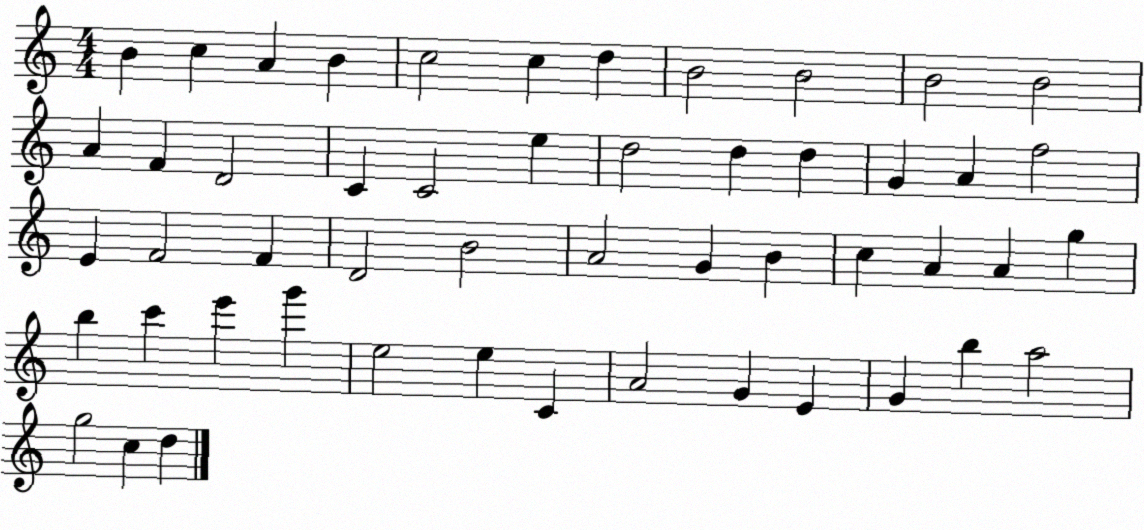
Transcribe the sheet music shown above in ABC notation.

X:1
T:
M:4/4
L:1/8
K:C
B2 c2 A2 B2 | c4 c2 d2 | B4 B4 | B4 B4 |
A2 F2 D4 | C2 C4 e2 | d4 d2 d2 | G2 A2 f4 |
E2 F4 F2 | D4 B4 | A4 G2 B2 | c2 A2 A2 g2 |
b2 c'2 e'2 g'2 | e4 e2 C2 | A4 G2 E2 | G2 b2 a4 |
g4 c2 d2 |]